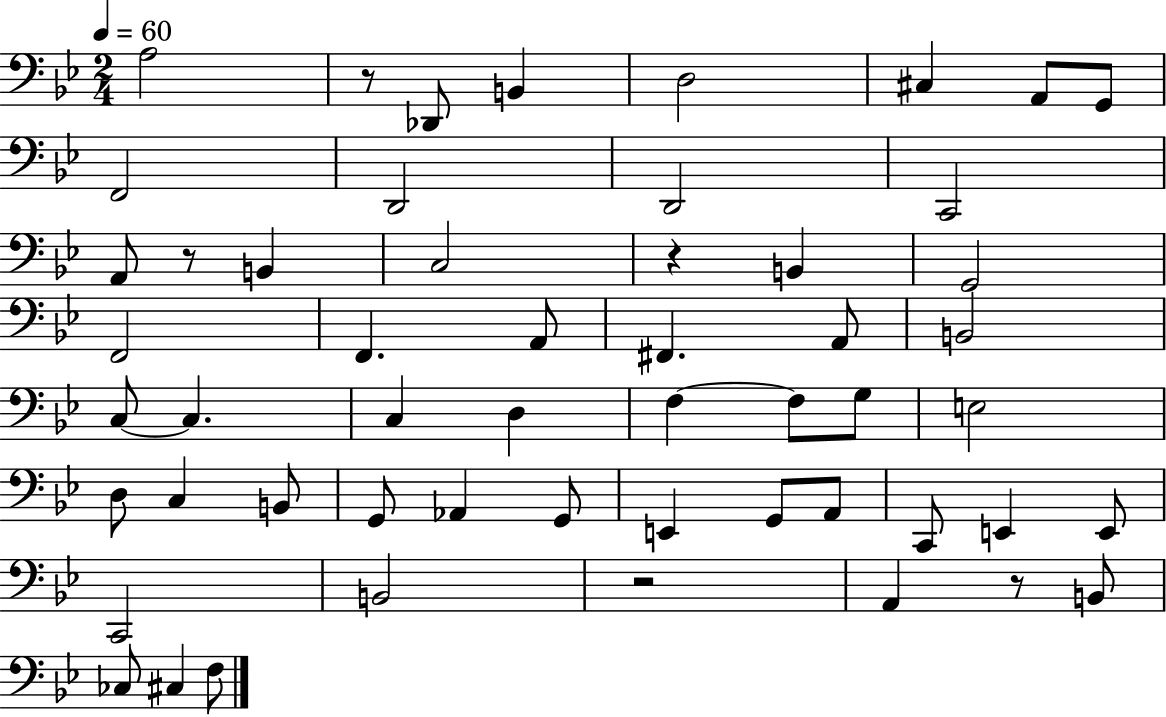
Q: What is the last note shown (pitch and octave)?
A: F3